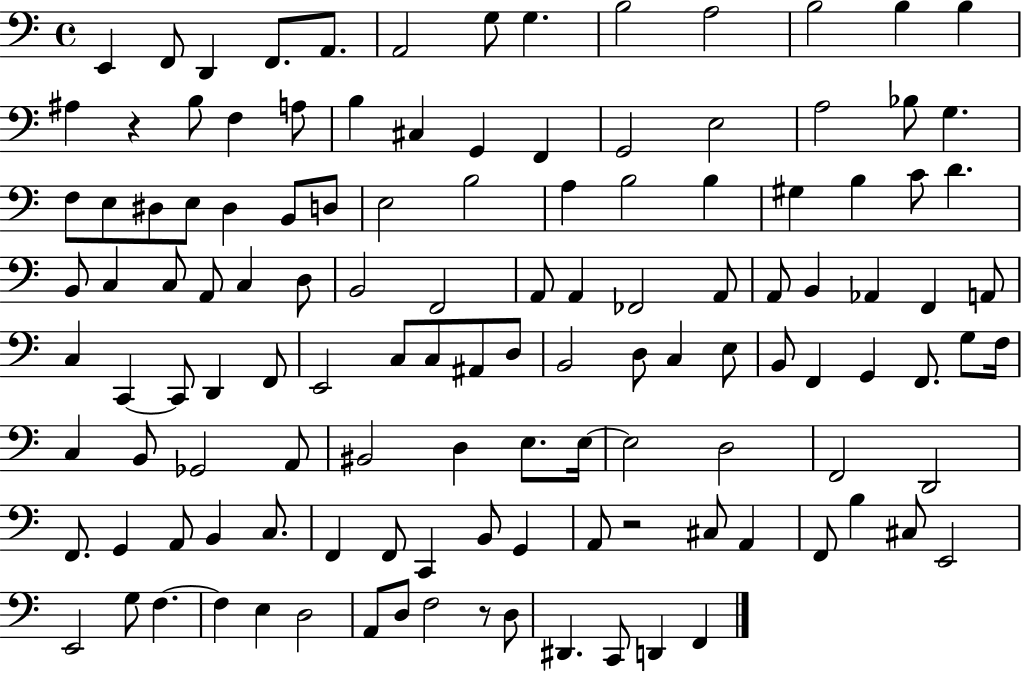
E2/q F2/e D2/q F2/e. A2/e. A2/h G3/e G3/q. B3/h A3/h B3/h B3/q B3/q A#3/q R/q B3/e F3/q A3/e B3/q C#3/q G2/q F2/q G2/h E3/h A3/h Bb3/e G3/q. F3/e E3/e D#3/e E3/e D#3/q B2/e D3/e E3/h B3/h A3/q B3/h B3/q G#3/q B3/q C4/e D4/q. B2/e C3/q C3/e A2/e C3/q D3/e B2/h F2/h A2/e A2/q Fb2/h A2/e A2/e B2/q Ab2/q F2/q A2/e C3/q C2/q C2/e D2/q F2/e E2/h C3/e C3/e A#2/e D3/e B2/h D3/e C3/q E3/e B2/e F2/q G2/q F2/e. G3/e F3/s C3/q B2/e Gb2/h A2/e B#2/h D3/q E3/e. E3/s E3/h D3/h F2/h D2/h F2/e. G2/q A2/e B2/q C3/e. F2/q F2/e C2/q B2/e G2/q A2/e R/h C#3/e A2/q F2/e B3/q C#3/e E2/h E2/h G3/e F3/q. F3/q E3/q D3/h A2/e D3/e F3/h R/e D3/e D#2/q. C2/e D2/q F2/q